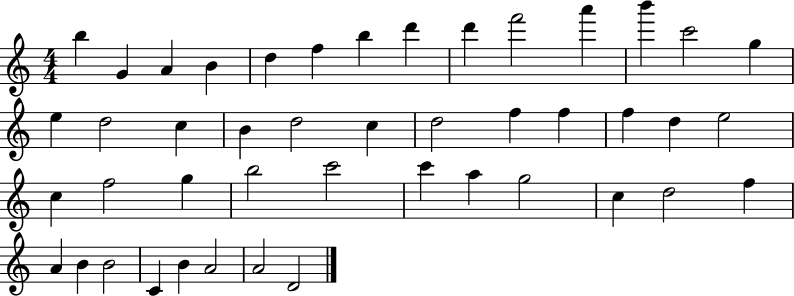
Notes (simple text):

B5/q G4/q A4/q B4/q D5/q F5/q B5/q D6/q D6/q F6/h A6/q B6/q C6/h G5/q E5/q D5/h C5/q B4/q D5/h C5/q D5/h F5/q F5/q F5/q D5/q E5/h C5/q F5/h G5/q B5/h C6/h C6/q A5/q G5/h C5/q D5/h F5/q A4/q B4/q B4/h C4/q B4/q A4/h A4/h D4/h